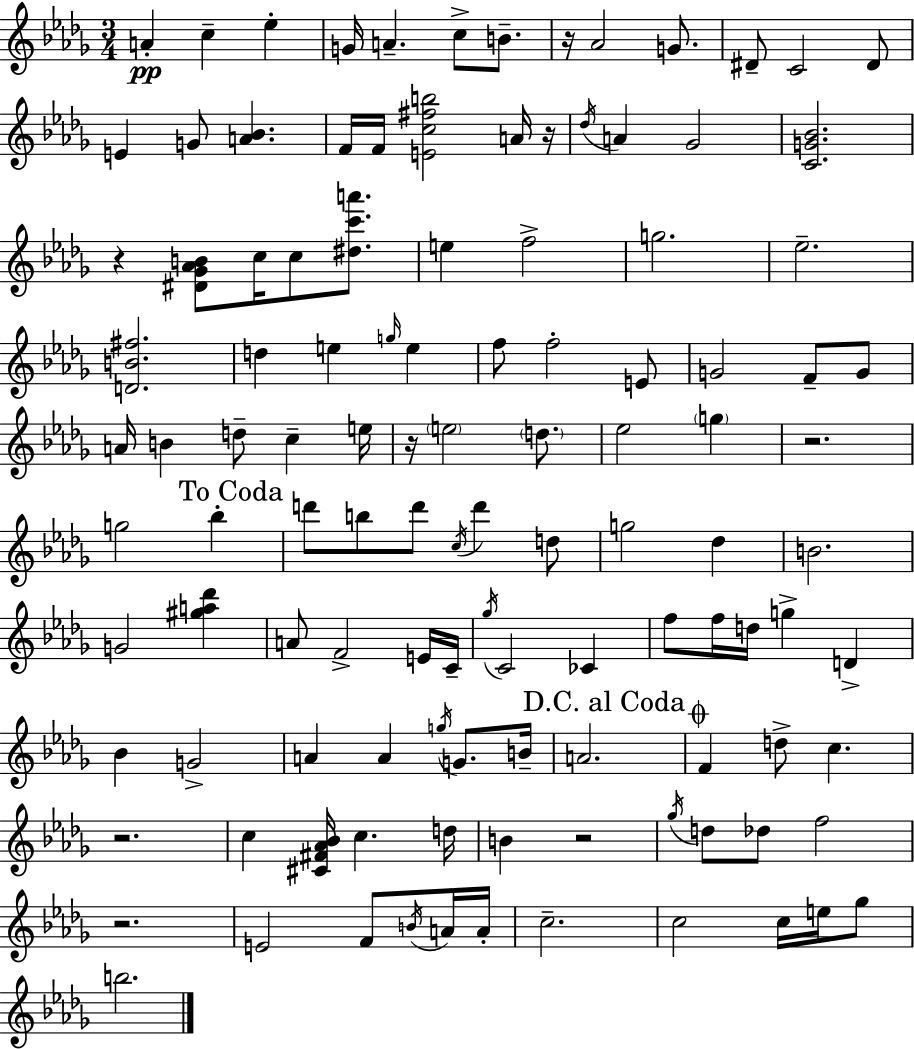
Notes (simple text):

A4/q C5/q Eb5/q G4/s A4/q. C5/e B4/e. R/s Ab4/h G4/e. D#4/e C4/h D#4/e E4/q G4/e [A4,Bb4]/q. F4/s F4/s [E4,C5,F#5,B5]/h A4/s R/s {Db5/s} A4/q Gb4/h [C4,G4,Bb4]/h. R/q [D#4,Gb4,Ab4,B4]/e C5/s C5/e [D#5,C6,A6]/e. E5/q F5/h G5/h. Eb5/h. [D4,B4,F#5]/h. D5/q E5/q {G5/s} E5/q F5/e F5/h E4/e G4/h F4/e G4/e A4/s B4/q D5/e C5/q E5/s R/s E5/h D5/e. Eb5/h G5/q R/h. G5/h Bb5/q D6/e B5/e D6/e {C5/s} D6/q D5/e G5/h Db5/q B4/h. G4/h [G#5,A5,Db6]/q A4/e F4/h E4/s C4/s {Gb5/s} C4/h Cb4/q F5/e F5/s D5/s G5/q D4/q Bb4/q G4/h A4/q A4/q {G5/s} G4/e. B4/s A4/h. F4/q D5/e C5/q. R/h. C5/q [C#4,F#4,Ab4,Bb4]/s C5/q. D5/s B4/q R/h {Gb5/s} D5/e Db5/e F5/h R/h. E4/h F4/e {B4/s} A4/s A4/s C5/h. C5/h C5/s E5/s Gb5/e B5/h.